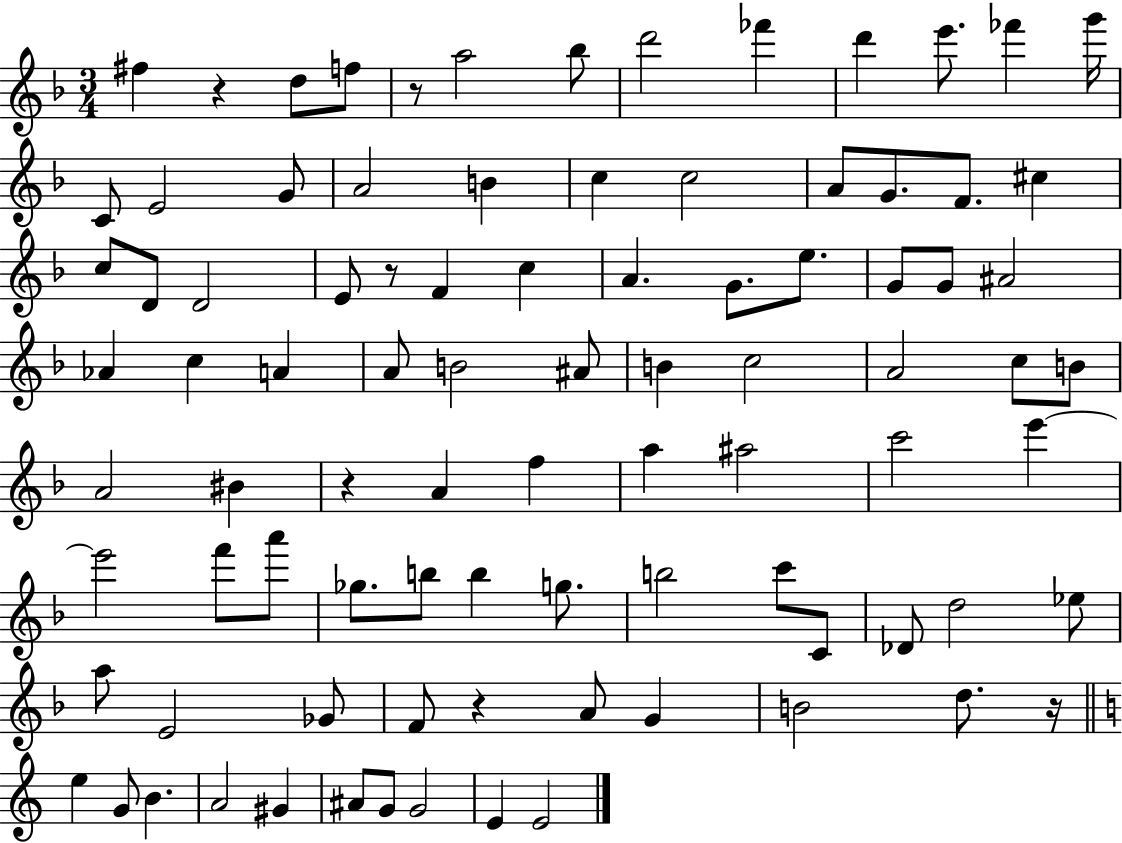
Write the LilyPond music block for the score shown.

{
  \clef treble
  \numericTimeSignature
  \time 3/4
  \key f \major
  fis''4 r4 d''8 f''8 | r8 a''2 bes''8 | d'''2 fes'''4 | d'''4 e'''8. fes'''4 g'''16 | \break c'8 e'2 g'8 | a'2 b'4 | c''4 c''2 | a'8 g'8. f'8. cis''4 | \break c''8 d'8 d'2 | e'8 r8 f'4 c''4 | a'4. g'8. e''8. | g'8 g'8 ais'2 | \break aes'4 c''4 a'4 | a'8 b'2 ais'8 | b'4 c''2 | a'2 c''8 b'8 | \break a'2 bis'4 | r4 a'4 f''4 | a''4 ais''2 | c'''2 e'''4~ | \break e'''2 f'''8 a'''8 | ges''8. b''8 b''4 g''8. | b''2 c'''8 c'8 | des'8 d''2 ees''8 | \break a''8 e'2 ges'8 | f'8 r4 a'8 g'4 | b'2 d''8. r16 | \bar "||" \break \key c \major e''4 g'8 b'4. | a'2 gis'4 | ais'8 g'8 g'2 | e'4 e'2 | \break \bar "|."
}